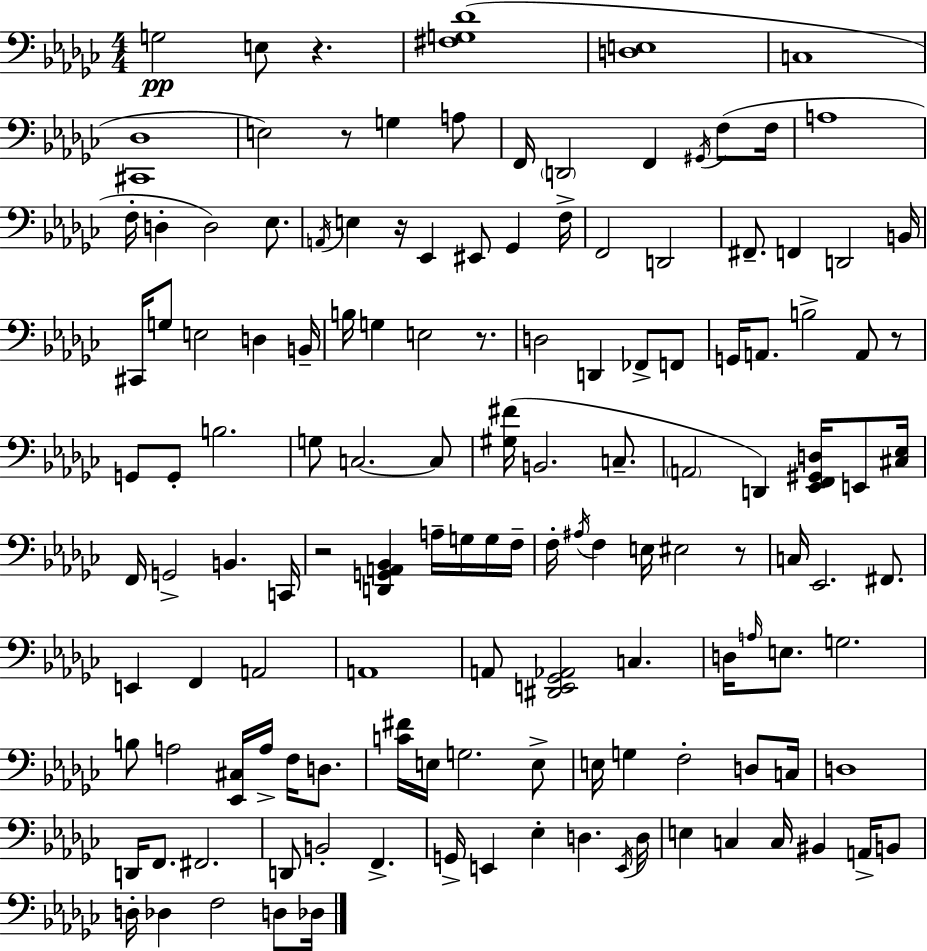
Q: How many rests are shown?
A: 7